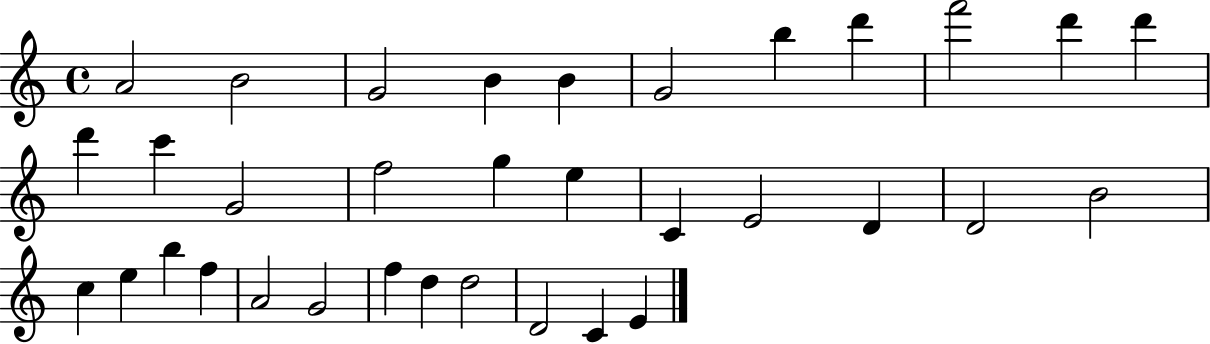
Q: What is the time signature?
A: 4/4